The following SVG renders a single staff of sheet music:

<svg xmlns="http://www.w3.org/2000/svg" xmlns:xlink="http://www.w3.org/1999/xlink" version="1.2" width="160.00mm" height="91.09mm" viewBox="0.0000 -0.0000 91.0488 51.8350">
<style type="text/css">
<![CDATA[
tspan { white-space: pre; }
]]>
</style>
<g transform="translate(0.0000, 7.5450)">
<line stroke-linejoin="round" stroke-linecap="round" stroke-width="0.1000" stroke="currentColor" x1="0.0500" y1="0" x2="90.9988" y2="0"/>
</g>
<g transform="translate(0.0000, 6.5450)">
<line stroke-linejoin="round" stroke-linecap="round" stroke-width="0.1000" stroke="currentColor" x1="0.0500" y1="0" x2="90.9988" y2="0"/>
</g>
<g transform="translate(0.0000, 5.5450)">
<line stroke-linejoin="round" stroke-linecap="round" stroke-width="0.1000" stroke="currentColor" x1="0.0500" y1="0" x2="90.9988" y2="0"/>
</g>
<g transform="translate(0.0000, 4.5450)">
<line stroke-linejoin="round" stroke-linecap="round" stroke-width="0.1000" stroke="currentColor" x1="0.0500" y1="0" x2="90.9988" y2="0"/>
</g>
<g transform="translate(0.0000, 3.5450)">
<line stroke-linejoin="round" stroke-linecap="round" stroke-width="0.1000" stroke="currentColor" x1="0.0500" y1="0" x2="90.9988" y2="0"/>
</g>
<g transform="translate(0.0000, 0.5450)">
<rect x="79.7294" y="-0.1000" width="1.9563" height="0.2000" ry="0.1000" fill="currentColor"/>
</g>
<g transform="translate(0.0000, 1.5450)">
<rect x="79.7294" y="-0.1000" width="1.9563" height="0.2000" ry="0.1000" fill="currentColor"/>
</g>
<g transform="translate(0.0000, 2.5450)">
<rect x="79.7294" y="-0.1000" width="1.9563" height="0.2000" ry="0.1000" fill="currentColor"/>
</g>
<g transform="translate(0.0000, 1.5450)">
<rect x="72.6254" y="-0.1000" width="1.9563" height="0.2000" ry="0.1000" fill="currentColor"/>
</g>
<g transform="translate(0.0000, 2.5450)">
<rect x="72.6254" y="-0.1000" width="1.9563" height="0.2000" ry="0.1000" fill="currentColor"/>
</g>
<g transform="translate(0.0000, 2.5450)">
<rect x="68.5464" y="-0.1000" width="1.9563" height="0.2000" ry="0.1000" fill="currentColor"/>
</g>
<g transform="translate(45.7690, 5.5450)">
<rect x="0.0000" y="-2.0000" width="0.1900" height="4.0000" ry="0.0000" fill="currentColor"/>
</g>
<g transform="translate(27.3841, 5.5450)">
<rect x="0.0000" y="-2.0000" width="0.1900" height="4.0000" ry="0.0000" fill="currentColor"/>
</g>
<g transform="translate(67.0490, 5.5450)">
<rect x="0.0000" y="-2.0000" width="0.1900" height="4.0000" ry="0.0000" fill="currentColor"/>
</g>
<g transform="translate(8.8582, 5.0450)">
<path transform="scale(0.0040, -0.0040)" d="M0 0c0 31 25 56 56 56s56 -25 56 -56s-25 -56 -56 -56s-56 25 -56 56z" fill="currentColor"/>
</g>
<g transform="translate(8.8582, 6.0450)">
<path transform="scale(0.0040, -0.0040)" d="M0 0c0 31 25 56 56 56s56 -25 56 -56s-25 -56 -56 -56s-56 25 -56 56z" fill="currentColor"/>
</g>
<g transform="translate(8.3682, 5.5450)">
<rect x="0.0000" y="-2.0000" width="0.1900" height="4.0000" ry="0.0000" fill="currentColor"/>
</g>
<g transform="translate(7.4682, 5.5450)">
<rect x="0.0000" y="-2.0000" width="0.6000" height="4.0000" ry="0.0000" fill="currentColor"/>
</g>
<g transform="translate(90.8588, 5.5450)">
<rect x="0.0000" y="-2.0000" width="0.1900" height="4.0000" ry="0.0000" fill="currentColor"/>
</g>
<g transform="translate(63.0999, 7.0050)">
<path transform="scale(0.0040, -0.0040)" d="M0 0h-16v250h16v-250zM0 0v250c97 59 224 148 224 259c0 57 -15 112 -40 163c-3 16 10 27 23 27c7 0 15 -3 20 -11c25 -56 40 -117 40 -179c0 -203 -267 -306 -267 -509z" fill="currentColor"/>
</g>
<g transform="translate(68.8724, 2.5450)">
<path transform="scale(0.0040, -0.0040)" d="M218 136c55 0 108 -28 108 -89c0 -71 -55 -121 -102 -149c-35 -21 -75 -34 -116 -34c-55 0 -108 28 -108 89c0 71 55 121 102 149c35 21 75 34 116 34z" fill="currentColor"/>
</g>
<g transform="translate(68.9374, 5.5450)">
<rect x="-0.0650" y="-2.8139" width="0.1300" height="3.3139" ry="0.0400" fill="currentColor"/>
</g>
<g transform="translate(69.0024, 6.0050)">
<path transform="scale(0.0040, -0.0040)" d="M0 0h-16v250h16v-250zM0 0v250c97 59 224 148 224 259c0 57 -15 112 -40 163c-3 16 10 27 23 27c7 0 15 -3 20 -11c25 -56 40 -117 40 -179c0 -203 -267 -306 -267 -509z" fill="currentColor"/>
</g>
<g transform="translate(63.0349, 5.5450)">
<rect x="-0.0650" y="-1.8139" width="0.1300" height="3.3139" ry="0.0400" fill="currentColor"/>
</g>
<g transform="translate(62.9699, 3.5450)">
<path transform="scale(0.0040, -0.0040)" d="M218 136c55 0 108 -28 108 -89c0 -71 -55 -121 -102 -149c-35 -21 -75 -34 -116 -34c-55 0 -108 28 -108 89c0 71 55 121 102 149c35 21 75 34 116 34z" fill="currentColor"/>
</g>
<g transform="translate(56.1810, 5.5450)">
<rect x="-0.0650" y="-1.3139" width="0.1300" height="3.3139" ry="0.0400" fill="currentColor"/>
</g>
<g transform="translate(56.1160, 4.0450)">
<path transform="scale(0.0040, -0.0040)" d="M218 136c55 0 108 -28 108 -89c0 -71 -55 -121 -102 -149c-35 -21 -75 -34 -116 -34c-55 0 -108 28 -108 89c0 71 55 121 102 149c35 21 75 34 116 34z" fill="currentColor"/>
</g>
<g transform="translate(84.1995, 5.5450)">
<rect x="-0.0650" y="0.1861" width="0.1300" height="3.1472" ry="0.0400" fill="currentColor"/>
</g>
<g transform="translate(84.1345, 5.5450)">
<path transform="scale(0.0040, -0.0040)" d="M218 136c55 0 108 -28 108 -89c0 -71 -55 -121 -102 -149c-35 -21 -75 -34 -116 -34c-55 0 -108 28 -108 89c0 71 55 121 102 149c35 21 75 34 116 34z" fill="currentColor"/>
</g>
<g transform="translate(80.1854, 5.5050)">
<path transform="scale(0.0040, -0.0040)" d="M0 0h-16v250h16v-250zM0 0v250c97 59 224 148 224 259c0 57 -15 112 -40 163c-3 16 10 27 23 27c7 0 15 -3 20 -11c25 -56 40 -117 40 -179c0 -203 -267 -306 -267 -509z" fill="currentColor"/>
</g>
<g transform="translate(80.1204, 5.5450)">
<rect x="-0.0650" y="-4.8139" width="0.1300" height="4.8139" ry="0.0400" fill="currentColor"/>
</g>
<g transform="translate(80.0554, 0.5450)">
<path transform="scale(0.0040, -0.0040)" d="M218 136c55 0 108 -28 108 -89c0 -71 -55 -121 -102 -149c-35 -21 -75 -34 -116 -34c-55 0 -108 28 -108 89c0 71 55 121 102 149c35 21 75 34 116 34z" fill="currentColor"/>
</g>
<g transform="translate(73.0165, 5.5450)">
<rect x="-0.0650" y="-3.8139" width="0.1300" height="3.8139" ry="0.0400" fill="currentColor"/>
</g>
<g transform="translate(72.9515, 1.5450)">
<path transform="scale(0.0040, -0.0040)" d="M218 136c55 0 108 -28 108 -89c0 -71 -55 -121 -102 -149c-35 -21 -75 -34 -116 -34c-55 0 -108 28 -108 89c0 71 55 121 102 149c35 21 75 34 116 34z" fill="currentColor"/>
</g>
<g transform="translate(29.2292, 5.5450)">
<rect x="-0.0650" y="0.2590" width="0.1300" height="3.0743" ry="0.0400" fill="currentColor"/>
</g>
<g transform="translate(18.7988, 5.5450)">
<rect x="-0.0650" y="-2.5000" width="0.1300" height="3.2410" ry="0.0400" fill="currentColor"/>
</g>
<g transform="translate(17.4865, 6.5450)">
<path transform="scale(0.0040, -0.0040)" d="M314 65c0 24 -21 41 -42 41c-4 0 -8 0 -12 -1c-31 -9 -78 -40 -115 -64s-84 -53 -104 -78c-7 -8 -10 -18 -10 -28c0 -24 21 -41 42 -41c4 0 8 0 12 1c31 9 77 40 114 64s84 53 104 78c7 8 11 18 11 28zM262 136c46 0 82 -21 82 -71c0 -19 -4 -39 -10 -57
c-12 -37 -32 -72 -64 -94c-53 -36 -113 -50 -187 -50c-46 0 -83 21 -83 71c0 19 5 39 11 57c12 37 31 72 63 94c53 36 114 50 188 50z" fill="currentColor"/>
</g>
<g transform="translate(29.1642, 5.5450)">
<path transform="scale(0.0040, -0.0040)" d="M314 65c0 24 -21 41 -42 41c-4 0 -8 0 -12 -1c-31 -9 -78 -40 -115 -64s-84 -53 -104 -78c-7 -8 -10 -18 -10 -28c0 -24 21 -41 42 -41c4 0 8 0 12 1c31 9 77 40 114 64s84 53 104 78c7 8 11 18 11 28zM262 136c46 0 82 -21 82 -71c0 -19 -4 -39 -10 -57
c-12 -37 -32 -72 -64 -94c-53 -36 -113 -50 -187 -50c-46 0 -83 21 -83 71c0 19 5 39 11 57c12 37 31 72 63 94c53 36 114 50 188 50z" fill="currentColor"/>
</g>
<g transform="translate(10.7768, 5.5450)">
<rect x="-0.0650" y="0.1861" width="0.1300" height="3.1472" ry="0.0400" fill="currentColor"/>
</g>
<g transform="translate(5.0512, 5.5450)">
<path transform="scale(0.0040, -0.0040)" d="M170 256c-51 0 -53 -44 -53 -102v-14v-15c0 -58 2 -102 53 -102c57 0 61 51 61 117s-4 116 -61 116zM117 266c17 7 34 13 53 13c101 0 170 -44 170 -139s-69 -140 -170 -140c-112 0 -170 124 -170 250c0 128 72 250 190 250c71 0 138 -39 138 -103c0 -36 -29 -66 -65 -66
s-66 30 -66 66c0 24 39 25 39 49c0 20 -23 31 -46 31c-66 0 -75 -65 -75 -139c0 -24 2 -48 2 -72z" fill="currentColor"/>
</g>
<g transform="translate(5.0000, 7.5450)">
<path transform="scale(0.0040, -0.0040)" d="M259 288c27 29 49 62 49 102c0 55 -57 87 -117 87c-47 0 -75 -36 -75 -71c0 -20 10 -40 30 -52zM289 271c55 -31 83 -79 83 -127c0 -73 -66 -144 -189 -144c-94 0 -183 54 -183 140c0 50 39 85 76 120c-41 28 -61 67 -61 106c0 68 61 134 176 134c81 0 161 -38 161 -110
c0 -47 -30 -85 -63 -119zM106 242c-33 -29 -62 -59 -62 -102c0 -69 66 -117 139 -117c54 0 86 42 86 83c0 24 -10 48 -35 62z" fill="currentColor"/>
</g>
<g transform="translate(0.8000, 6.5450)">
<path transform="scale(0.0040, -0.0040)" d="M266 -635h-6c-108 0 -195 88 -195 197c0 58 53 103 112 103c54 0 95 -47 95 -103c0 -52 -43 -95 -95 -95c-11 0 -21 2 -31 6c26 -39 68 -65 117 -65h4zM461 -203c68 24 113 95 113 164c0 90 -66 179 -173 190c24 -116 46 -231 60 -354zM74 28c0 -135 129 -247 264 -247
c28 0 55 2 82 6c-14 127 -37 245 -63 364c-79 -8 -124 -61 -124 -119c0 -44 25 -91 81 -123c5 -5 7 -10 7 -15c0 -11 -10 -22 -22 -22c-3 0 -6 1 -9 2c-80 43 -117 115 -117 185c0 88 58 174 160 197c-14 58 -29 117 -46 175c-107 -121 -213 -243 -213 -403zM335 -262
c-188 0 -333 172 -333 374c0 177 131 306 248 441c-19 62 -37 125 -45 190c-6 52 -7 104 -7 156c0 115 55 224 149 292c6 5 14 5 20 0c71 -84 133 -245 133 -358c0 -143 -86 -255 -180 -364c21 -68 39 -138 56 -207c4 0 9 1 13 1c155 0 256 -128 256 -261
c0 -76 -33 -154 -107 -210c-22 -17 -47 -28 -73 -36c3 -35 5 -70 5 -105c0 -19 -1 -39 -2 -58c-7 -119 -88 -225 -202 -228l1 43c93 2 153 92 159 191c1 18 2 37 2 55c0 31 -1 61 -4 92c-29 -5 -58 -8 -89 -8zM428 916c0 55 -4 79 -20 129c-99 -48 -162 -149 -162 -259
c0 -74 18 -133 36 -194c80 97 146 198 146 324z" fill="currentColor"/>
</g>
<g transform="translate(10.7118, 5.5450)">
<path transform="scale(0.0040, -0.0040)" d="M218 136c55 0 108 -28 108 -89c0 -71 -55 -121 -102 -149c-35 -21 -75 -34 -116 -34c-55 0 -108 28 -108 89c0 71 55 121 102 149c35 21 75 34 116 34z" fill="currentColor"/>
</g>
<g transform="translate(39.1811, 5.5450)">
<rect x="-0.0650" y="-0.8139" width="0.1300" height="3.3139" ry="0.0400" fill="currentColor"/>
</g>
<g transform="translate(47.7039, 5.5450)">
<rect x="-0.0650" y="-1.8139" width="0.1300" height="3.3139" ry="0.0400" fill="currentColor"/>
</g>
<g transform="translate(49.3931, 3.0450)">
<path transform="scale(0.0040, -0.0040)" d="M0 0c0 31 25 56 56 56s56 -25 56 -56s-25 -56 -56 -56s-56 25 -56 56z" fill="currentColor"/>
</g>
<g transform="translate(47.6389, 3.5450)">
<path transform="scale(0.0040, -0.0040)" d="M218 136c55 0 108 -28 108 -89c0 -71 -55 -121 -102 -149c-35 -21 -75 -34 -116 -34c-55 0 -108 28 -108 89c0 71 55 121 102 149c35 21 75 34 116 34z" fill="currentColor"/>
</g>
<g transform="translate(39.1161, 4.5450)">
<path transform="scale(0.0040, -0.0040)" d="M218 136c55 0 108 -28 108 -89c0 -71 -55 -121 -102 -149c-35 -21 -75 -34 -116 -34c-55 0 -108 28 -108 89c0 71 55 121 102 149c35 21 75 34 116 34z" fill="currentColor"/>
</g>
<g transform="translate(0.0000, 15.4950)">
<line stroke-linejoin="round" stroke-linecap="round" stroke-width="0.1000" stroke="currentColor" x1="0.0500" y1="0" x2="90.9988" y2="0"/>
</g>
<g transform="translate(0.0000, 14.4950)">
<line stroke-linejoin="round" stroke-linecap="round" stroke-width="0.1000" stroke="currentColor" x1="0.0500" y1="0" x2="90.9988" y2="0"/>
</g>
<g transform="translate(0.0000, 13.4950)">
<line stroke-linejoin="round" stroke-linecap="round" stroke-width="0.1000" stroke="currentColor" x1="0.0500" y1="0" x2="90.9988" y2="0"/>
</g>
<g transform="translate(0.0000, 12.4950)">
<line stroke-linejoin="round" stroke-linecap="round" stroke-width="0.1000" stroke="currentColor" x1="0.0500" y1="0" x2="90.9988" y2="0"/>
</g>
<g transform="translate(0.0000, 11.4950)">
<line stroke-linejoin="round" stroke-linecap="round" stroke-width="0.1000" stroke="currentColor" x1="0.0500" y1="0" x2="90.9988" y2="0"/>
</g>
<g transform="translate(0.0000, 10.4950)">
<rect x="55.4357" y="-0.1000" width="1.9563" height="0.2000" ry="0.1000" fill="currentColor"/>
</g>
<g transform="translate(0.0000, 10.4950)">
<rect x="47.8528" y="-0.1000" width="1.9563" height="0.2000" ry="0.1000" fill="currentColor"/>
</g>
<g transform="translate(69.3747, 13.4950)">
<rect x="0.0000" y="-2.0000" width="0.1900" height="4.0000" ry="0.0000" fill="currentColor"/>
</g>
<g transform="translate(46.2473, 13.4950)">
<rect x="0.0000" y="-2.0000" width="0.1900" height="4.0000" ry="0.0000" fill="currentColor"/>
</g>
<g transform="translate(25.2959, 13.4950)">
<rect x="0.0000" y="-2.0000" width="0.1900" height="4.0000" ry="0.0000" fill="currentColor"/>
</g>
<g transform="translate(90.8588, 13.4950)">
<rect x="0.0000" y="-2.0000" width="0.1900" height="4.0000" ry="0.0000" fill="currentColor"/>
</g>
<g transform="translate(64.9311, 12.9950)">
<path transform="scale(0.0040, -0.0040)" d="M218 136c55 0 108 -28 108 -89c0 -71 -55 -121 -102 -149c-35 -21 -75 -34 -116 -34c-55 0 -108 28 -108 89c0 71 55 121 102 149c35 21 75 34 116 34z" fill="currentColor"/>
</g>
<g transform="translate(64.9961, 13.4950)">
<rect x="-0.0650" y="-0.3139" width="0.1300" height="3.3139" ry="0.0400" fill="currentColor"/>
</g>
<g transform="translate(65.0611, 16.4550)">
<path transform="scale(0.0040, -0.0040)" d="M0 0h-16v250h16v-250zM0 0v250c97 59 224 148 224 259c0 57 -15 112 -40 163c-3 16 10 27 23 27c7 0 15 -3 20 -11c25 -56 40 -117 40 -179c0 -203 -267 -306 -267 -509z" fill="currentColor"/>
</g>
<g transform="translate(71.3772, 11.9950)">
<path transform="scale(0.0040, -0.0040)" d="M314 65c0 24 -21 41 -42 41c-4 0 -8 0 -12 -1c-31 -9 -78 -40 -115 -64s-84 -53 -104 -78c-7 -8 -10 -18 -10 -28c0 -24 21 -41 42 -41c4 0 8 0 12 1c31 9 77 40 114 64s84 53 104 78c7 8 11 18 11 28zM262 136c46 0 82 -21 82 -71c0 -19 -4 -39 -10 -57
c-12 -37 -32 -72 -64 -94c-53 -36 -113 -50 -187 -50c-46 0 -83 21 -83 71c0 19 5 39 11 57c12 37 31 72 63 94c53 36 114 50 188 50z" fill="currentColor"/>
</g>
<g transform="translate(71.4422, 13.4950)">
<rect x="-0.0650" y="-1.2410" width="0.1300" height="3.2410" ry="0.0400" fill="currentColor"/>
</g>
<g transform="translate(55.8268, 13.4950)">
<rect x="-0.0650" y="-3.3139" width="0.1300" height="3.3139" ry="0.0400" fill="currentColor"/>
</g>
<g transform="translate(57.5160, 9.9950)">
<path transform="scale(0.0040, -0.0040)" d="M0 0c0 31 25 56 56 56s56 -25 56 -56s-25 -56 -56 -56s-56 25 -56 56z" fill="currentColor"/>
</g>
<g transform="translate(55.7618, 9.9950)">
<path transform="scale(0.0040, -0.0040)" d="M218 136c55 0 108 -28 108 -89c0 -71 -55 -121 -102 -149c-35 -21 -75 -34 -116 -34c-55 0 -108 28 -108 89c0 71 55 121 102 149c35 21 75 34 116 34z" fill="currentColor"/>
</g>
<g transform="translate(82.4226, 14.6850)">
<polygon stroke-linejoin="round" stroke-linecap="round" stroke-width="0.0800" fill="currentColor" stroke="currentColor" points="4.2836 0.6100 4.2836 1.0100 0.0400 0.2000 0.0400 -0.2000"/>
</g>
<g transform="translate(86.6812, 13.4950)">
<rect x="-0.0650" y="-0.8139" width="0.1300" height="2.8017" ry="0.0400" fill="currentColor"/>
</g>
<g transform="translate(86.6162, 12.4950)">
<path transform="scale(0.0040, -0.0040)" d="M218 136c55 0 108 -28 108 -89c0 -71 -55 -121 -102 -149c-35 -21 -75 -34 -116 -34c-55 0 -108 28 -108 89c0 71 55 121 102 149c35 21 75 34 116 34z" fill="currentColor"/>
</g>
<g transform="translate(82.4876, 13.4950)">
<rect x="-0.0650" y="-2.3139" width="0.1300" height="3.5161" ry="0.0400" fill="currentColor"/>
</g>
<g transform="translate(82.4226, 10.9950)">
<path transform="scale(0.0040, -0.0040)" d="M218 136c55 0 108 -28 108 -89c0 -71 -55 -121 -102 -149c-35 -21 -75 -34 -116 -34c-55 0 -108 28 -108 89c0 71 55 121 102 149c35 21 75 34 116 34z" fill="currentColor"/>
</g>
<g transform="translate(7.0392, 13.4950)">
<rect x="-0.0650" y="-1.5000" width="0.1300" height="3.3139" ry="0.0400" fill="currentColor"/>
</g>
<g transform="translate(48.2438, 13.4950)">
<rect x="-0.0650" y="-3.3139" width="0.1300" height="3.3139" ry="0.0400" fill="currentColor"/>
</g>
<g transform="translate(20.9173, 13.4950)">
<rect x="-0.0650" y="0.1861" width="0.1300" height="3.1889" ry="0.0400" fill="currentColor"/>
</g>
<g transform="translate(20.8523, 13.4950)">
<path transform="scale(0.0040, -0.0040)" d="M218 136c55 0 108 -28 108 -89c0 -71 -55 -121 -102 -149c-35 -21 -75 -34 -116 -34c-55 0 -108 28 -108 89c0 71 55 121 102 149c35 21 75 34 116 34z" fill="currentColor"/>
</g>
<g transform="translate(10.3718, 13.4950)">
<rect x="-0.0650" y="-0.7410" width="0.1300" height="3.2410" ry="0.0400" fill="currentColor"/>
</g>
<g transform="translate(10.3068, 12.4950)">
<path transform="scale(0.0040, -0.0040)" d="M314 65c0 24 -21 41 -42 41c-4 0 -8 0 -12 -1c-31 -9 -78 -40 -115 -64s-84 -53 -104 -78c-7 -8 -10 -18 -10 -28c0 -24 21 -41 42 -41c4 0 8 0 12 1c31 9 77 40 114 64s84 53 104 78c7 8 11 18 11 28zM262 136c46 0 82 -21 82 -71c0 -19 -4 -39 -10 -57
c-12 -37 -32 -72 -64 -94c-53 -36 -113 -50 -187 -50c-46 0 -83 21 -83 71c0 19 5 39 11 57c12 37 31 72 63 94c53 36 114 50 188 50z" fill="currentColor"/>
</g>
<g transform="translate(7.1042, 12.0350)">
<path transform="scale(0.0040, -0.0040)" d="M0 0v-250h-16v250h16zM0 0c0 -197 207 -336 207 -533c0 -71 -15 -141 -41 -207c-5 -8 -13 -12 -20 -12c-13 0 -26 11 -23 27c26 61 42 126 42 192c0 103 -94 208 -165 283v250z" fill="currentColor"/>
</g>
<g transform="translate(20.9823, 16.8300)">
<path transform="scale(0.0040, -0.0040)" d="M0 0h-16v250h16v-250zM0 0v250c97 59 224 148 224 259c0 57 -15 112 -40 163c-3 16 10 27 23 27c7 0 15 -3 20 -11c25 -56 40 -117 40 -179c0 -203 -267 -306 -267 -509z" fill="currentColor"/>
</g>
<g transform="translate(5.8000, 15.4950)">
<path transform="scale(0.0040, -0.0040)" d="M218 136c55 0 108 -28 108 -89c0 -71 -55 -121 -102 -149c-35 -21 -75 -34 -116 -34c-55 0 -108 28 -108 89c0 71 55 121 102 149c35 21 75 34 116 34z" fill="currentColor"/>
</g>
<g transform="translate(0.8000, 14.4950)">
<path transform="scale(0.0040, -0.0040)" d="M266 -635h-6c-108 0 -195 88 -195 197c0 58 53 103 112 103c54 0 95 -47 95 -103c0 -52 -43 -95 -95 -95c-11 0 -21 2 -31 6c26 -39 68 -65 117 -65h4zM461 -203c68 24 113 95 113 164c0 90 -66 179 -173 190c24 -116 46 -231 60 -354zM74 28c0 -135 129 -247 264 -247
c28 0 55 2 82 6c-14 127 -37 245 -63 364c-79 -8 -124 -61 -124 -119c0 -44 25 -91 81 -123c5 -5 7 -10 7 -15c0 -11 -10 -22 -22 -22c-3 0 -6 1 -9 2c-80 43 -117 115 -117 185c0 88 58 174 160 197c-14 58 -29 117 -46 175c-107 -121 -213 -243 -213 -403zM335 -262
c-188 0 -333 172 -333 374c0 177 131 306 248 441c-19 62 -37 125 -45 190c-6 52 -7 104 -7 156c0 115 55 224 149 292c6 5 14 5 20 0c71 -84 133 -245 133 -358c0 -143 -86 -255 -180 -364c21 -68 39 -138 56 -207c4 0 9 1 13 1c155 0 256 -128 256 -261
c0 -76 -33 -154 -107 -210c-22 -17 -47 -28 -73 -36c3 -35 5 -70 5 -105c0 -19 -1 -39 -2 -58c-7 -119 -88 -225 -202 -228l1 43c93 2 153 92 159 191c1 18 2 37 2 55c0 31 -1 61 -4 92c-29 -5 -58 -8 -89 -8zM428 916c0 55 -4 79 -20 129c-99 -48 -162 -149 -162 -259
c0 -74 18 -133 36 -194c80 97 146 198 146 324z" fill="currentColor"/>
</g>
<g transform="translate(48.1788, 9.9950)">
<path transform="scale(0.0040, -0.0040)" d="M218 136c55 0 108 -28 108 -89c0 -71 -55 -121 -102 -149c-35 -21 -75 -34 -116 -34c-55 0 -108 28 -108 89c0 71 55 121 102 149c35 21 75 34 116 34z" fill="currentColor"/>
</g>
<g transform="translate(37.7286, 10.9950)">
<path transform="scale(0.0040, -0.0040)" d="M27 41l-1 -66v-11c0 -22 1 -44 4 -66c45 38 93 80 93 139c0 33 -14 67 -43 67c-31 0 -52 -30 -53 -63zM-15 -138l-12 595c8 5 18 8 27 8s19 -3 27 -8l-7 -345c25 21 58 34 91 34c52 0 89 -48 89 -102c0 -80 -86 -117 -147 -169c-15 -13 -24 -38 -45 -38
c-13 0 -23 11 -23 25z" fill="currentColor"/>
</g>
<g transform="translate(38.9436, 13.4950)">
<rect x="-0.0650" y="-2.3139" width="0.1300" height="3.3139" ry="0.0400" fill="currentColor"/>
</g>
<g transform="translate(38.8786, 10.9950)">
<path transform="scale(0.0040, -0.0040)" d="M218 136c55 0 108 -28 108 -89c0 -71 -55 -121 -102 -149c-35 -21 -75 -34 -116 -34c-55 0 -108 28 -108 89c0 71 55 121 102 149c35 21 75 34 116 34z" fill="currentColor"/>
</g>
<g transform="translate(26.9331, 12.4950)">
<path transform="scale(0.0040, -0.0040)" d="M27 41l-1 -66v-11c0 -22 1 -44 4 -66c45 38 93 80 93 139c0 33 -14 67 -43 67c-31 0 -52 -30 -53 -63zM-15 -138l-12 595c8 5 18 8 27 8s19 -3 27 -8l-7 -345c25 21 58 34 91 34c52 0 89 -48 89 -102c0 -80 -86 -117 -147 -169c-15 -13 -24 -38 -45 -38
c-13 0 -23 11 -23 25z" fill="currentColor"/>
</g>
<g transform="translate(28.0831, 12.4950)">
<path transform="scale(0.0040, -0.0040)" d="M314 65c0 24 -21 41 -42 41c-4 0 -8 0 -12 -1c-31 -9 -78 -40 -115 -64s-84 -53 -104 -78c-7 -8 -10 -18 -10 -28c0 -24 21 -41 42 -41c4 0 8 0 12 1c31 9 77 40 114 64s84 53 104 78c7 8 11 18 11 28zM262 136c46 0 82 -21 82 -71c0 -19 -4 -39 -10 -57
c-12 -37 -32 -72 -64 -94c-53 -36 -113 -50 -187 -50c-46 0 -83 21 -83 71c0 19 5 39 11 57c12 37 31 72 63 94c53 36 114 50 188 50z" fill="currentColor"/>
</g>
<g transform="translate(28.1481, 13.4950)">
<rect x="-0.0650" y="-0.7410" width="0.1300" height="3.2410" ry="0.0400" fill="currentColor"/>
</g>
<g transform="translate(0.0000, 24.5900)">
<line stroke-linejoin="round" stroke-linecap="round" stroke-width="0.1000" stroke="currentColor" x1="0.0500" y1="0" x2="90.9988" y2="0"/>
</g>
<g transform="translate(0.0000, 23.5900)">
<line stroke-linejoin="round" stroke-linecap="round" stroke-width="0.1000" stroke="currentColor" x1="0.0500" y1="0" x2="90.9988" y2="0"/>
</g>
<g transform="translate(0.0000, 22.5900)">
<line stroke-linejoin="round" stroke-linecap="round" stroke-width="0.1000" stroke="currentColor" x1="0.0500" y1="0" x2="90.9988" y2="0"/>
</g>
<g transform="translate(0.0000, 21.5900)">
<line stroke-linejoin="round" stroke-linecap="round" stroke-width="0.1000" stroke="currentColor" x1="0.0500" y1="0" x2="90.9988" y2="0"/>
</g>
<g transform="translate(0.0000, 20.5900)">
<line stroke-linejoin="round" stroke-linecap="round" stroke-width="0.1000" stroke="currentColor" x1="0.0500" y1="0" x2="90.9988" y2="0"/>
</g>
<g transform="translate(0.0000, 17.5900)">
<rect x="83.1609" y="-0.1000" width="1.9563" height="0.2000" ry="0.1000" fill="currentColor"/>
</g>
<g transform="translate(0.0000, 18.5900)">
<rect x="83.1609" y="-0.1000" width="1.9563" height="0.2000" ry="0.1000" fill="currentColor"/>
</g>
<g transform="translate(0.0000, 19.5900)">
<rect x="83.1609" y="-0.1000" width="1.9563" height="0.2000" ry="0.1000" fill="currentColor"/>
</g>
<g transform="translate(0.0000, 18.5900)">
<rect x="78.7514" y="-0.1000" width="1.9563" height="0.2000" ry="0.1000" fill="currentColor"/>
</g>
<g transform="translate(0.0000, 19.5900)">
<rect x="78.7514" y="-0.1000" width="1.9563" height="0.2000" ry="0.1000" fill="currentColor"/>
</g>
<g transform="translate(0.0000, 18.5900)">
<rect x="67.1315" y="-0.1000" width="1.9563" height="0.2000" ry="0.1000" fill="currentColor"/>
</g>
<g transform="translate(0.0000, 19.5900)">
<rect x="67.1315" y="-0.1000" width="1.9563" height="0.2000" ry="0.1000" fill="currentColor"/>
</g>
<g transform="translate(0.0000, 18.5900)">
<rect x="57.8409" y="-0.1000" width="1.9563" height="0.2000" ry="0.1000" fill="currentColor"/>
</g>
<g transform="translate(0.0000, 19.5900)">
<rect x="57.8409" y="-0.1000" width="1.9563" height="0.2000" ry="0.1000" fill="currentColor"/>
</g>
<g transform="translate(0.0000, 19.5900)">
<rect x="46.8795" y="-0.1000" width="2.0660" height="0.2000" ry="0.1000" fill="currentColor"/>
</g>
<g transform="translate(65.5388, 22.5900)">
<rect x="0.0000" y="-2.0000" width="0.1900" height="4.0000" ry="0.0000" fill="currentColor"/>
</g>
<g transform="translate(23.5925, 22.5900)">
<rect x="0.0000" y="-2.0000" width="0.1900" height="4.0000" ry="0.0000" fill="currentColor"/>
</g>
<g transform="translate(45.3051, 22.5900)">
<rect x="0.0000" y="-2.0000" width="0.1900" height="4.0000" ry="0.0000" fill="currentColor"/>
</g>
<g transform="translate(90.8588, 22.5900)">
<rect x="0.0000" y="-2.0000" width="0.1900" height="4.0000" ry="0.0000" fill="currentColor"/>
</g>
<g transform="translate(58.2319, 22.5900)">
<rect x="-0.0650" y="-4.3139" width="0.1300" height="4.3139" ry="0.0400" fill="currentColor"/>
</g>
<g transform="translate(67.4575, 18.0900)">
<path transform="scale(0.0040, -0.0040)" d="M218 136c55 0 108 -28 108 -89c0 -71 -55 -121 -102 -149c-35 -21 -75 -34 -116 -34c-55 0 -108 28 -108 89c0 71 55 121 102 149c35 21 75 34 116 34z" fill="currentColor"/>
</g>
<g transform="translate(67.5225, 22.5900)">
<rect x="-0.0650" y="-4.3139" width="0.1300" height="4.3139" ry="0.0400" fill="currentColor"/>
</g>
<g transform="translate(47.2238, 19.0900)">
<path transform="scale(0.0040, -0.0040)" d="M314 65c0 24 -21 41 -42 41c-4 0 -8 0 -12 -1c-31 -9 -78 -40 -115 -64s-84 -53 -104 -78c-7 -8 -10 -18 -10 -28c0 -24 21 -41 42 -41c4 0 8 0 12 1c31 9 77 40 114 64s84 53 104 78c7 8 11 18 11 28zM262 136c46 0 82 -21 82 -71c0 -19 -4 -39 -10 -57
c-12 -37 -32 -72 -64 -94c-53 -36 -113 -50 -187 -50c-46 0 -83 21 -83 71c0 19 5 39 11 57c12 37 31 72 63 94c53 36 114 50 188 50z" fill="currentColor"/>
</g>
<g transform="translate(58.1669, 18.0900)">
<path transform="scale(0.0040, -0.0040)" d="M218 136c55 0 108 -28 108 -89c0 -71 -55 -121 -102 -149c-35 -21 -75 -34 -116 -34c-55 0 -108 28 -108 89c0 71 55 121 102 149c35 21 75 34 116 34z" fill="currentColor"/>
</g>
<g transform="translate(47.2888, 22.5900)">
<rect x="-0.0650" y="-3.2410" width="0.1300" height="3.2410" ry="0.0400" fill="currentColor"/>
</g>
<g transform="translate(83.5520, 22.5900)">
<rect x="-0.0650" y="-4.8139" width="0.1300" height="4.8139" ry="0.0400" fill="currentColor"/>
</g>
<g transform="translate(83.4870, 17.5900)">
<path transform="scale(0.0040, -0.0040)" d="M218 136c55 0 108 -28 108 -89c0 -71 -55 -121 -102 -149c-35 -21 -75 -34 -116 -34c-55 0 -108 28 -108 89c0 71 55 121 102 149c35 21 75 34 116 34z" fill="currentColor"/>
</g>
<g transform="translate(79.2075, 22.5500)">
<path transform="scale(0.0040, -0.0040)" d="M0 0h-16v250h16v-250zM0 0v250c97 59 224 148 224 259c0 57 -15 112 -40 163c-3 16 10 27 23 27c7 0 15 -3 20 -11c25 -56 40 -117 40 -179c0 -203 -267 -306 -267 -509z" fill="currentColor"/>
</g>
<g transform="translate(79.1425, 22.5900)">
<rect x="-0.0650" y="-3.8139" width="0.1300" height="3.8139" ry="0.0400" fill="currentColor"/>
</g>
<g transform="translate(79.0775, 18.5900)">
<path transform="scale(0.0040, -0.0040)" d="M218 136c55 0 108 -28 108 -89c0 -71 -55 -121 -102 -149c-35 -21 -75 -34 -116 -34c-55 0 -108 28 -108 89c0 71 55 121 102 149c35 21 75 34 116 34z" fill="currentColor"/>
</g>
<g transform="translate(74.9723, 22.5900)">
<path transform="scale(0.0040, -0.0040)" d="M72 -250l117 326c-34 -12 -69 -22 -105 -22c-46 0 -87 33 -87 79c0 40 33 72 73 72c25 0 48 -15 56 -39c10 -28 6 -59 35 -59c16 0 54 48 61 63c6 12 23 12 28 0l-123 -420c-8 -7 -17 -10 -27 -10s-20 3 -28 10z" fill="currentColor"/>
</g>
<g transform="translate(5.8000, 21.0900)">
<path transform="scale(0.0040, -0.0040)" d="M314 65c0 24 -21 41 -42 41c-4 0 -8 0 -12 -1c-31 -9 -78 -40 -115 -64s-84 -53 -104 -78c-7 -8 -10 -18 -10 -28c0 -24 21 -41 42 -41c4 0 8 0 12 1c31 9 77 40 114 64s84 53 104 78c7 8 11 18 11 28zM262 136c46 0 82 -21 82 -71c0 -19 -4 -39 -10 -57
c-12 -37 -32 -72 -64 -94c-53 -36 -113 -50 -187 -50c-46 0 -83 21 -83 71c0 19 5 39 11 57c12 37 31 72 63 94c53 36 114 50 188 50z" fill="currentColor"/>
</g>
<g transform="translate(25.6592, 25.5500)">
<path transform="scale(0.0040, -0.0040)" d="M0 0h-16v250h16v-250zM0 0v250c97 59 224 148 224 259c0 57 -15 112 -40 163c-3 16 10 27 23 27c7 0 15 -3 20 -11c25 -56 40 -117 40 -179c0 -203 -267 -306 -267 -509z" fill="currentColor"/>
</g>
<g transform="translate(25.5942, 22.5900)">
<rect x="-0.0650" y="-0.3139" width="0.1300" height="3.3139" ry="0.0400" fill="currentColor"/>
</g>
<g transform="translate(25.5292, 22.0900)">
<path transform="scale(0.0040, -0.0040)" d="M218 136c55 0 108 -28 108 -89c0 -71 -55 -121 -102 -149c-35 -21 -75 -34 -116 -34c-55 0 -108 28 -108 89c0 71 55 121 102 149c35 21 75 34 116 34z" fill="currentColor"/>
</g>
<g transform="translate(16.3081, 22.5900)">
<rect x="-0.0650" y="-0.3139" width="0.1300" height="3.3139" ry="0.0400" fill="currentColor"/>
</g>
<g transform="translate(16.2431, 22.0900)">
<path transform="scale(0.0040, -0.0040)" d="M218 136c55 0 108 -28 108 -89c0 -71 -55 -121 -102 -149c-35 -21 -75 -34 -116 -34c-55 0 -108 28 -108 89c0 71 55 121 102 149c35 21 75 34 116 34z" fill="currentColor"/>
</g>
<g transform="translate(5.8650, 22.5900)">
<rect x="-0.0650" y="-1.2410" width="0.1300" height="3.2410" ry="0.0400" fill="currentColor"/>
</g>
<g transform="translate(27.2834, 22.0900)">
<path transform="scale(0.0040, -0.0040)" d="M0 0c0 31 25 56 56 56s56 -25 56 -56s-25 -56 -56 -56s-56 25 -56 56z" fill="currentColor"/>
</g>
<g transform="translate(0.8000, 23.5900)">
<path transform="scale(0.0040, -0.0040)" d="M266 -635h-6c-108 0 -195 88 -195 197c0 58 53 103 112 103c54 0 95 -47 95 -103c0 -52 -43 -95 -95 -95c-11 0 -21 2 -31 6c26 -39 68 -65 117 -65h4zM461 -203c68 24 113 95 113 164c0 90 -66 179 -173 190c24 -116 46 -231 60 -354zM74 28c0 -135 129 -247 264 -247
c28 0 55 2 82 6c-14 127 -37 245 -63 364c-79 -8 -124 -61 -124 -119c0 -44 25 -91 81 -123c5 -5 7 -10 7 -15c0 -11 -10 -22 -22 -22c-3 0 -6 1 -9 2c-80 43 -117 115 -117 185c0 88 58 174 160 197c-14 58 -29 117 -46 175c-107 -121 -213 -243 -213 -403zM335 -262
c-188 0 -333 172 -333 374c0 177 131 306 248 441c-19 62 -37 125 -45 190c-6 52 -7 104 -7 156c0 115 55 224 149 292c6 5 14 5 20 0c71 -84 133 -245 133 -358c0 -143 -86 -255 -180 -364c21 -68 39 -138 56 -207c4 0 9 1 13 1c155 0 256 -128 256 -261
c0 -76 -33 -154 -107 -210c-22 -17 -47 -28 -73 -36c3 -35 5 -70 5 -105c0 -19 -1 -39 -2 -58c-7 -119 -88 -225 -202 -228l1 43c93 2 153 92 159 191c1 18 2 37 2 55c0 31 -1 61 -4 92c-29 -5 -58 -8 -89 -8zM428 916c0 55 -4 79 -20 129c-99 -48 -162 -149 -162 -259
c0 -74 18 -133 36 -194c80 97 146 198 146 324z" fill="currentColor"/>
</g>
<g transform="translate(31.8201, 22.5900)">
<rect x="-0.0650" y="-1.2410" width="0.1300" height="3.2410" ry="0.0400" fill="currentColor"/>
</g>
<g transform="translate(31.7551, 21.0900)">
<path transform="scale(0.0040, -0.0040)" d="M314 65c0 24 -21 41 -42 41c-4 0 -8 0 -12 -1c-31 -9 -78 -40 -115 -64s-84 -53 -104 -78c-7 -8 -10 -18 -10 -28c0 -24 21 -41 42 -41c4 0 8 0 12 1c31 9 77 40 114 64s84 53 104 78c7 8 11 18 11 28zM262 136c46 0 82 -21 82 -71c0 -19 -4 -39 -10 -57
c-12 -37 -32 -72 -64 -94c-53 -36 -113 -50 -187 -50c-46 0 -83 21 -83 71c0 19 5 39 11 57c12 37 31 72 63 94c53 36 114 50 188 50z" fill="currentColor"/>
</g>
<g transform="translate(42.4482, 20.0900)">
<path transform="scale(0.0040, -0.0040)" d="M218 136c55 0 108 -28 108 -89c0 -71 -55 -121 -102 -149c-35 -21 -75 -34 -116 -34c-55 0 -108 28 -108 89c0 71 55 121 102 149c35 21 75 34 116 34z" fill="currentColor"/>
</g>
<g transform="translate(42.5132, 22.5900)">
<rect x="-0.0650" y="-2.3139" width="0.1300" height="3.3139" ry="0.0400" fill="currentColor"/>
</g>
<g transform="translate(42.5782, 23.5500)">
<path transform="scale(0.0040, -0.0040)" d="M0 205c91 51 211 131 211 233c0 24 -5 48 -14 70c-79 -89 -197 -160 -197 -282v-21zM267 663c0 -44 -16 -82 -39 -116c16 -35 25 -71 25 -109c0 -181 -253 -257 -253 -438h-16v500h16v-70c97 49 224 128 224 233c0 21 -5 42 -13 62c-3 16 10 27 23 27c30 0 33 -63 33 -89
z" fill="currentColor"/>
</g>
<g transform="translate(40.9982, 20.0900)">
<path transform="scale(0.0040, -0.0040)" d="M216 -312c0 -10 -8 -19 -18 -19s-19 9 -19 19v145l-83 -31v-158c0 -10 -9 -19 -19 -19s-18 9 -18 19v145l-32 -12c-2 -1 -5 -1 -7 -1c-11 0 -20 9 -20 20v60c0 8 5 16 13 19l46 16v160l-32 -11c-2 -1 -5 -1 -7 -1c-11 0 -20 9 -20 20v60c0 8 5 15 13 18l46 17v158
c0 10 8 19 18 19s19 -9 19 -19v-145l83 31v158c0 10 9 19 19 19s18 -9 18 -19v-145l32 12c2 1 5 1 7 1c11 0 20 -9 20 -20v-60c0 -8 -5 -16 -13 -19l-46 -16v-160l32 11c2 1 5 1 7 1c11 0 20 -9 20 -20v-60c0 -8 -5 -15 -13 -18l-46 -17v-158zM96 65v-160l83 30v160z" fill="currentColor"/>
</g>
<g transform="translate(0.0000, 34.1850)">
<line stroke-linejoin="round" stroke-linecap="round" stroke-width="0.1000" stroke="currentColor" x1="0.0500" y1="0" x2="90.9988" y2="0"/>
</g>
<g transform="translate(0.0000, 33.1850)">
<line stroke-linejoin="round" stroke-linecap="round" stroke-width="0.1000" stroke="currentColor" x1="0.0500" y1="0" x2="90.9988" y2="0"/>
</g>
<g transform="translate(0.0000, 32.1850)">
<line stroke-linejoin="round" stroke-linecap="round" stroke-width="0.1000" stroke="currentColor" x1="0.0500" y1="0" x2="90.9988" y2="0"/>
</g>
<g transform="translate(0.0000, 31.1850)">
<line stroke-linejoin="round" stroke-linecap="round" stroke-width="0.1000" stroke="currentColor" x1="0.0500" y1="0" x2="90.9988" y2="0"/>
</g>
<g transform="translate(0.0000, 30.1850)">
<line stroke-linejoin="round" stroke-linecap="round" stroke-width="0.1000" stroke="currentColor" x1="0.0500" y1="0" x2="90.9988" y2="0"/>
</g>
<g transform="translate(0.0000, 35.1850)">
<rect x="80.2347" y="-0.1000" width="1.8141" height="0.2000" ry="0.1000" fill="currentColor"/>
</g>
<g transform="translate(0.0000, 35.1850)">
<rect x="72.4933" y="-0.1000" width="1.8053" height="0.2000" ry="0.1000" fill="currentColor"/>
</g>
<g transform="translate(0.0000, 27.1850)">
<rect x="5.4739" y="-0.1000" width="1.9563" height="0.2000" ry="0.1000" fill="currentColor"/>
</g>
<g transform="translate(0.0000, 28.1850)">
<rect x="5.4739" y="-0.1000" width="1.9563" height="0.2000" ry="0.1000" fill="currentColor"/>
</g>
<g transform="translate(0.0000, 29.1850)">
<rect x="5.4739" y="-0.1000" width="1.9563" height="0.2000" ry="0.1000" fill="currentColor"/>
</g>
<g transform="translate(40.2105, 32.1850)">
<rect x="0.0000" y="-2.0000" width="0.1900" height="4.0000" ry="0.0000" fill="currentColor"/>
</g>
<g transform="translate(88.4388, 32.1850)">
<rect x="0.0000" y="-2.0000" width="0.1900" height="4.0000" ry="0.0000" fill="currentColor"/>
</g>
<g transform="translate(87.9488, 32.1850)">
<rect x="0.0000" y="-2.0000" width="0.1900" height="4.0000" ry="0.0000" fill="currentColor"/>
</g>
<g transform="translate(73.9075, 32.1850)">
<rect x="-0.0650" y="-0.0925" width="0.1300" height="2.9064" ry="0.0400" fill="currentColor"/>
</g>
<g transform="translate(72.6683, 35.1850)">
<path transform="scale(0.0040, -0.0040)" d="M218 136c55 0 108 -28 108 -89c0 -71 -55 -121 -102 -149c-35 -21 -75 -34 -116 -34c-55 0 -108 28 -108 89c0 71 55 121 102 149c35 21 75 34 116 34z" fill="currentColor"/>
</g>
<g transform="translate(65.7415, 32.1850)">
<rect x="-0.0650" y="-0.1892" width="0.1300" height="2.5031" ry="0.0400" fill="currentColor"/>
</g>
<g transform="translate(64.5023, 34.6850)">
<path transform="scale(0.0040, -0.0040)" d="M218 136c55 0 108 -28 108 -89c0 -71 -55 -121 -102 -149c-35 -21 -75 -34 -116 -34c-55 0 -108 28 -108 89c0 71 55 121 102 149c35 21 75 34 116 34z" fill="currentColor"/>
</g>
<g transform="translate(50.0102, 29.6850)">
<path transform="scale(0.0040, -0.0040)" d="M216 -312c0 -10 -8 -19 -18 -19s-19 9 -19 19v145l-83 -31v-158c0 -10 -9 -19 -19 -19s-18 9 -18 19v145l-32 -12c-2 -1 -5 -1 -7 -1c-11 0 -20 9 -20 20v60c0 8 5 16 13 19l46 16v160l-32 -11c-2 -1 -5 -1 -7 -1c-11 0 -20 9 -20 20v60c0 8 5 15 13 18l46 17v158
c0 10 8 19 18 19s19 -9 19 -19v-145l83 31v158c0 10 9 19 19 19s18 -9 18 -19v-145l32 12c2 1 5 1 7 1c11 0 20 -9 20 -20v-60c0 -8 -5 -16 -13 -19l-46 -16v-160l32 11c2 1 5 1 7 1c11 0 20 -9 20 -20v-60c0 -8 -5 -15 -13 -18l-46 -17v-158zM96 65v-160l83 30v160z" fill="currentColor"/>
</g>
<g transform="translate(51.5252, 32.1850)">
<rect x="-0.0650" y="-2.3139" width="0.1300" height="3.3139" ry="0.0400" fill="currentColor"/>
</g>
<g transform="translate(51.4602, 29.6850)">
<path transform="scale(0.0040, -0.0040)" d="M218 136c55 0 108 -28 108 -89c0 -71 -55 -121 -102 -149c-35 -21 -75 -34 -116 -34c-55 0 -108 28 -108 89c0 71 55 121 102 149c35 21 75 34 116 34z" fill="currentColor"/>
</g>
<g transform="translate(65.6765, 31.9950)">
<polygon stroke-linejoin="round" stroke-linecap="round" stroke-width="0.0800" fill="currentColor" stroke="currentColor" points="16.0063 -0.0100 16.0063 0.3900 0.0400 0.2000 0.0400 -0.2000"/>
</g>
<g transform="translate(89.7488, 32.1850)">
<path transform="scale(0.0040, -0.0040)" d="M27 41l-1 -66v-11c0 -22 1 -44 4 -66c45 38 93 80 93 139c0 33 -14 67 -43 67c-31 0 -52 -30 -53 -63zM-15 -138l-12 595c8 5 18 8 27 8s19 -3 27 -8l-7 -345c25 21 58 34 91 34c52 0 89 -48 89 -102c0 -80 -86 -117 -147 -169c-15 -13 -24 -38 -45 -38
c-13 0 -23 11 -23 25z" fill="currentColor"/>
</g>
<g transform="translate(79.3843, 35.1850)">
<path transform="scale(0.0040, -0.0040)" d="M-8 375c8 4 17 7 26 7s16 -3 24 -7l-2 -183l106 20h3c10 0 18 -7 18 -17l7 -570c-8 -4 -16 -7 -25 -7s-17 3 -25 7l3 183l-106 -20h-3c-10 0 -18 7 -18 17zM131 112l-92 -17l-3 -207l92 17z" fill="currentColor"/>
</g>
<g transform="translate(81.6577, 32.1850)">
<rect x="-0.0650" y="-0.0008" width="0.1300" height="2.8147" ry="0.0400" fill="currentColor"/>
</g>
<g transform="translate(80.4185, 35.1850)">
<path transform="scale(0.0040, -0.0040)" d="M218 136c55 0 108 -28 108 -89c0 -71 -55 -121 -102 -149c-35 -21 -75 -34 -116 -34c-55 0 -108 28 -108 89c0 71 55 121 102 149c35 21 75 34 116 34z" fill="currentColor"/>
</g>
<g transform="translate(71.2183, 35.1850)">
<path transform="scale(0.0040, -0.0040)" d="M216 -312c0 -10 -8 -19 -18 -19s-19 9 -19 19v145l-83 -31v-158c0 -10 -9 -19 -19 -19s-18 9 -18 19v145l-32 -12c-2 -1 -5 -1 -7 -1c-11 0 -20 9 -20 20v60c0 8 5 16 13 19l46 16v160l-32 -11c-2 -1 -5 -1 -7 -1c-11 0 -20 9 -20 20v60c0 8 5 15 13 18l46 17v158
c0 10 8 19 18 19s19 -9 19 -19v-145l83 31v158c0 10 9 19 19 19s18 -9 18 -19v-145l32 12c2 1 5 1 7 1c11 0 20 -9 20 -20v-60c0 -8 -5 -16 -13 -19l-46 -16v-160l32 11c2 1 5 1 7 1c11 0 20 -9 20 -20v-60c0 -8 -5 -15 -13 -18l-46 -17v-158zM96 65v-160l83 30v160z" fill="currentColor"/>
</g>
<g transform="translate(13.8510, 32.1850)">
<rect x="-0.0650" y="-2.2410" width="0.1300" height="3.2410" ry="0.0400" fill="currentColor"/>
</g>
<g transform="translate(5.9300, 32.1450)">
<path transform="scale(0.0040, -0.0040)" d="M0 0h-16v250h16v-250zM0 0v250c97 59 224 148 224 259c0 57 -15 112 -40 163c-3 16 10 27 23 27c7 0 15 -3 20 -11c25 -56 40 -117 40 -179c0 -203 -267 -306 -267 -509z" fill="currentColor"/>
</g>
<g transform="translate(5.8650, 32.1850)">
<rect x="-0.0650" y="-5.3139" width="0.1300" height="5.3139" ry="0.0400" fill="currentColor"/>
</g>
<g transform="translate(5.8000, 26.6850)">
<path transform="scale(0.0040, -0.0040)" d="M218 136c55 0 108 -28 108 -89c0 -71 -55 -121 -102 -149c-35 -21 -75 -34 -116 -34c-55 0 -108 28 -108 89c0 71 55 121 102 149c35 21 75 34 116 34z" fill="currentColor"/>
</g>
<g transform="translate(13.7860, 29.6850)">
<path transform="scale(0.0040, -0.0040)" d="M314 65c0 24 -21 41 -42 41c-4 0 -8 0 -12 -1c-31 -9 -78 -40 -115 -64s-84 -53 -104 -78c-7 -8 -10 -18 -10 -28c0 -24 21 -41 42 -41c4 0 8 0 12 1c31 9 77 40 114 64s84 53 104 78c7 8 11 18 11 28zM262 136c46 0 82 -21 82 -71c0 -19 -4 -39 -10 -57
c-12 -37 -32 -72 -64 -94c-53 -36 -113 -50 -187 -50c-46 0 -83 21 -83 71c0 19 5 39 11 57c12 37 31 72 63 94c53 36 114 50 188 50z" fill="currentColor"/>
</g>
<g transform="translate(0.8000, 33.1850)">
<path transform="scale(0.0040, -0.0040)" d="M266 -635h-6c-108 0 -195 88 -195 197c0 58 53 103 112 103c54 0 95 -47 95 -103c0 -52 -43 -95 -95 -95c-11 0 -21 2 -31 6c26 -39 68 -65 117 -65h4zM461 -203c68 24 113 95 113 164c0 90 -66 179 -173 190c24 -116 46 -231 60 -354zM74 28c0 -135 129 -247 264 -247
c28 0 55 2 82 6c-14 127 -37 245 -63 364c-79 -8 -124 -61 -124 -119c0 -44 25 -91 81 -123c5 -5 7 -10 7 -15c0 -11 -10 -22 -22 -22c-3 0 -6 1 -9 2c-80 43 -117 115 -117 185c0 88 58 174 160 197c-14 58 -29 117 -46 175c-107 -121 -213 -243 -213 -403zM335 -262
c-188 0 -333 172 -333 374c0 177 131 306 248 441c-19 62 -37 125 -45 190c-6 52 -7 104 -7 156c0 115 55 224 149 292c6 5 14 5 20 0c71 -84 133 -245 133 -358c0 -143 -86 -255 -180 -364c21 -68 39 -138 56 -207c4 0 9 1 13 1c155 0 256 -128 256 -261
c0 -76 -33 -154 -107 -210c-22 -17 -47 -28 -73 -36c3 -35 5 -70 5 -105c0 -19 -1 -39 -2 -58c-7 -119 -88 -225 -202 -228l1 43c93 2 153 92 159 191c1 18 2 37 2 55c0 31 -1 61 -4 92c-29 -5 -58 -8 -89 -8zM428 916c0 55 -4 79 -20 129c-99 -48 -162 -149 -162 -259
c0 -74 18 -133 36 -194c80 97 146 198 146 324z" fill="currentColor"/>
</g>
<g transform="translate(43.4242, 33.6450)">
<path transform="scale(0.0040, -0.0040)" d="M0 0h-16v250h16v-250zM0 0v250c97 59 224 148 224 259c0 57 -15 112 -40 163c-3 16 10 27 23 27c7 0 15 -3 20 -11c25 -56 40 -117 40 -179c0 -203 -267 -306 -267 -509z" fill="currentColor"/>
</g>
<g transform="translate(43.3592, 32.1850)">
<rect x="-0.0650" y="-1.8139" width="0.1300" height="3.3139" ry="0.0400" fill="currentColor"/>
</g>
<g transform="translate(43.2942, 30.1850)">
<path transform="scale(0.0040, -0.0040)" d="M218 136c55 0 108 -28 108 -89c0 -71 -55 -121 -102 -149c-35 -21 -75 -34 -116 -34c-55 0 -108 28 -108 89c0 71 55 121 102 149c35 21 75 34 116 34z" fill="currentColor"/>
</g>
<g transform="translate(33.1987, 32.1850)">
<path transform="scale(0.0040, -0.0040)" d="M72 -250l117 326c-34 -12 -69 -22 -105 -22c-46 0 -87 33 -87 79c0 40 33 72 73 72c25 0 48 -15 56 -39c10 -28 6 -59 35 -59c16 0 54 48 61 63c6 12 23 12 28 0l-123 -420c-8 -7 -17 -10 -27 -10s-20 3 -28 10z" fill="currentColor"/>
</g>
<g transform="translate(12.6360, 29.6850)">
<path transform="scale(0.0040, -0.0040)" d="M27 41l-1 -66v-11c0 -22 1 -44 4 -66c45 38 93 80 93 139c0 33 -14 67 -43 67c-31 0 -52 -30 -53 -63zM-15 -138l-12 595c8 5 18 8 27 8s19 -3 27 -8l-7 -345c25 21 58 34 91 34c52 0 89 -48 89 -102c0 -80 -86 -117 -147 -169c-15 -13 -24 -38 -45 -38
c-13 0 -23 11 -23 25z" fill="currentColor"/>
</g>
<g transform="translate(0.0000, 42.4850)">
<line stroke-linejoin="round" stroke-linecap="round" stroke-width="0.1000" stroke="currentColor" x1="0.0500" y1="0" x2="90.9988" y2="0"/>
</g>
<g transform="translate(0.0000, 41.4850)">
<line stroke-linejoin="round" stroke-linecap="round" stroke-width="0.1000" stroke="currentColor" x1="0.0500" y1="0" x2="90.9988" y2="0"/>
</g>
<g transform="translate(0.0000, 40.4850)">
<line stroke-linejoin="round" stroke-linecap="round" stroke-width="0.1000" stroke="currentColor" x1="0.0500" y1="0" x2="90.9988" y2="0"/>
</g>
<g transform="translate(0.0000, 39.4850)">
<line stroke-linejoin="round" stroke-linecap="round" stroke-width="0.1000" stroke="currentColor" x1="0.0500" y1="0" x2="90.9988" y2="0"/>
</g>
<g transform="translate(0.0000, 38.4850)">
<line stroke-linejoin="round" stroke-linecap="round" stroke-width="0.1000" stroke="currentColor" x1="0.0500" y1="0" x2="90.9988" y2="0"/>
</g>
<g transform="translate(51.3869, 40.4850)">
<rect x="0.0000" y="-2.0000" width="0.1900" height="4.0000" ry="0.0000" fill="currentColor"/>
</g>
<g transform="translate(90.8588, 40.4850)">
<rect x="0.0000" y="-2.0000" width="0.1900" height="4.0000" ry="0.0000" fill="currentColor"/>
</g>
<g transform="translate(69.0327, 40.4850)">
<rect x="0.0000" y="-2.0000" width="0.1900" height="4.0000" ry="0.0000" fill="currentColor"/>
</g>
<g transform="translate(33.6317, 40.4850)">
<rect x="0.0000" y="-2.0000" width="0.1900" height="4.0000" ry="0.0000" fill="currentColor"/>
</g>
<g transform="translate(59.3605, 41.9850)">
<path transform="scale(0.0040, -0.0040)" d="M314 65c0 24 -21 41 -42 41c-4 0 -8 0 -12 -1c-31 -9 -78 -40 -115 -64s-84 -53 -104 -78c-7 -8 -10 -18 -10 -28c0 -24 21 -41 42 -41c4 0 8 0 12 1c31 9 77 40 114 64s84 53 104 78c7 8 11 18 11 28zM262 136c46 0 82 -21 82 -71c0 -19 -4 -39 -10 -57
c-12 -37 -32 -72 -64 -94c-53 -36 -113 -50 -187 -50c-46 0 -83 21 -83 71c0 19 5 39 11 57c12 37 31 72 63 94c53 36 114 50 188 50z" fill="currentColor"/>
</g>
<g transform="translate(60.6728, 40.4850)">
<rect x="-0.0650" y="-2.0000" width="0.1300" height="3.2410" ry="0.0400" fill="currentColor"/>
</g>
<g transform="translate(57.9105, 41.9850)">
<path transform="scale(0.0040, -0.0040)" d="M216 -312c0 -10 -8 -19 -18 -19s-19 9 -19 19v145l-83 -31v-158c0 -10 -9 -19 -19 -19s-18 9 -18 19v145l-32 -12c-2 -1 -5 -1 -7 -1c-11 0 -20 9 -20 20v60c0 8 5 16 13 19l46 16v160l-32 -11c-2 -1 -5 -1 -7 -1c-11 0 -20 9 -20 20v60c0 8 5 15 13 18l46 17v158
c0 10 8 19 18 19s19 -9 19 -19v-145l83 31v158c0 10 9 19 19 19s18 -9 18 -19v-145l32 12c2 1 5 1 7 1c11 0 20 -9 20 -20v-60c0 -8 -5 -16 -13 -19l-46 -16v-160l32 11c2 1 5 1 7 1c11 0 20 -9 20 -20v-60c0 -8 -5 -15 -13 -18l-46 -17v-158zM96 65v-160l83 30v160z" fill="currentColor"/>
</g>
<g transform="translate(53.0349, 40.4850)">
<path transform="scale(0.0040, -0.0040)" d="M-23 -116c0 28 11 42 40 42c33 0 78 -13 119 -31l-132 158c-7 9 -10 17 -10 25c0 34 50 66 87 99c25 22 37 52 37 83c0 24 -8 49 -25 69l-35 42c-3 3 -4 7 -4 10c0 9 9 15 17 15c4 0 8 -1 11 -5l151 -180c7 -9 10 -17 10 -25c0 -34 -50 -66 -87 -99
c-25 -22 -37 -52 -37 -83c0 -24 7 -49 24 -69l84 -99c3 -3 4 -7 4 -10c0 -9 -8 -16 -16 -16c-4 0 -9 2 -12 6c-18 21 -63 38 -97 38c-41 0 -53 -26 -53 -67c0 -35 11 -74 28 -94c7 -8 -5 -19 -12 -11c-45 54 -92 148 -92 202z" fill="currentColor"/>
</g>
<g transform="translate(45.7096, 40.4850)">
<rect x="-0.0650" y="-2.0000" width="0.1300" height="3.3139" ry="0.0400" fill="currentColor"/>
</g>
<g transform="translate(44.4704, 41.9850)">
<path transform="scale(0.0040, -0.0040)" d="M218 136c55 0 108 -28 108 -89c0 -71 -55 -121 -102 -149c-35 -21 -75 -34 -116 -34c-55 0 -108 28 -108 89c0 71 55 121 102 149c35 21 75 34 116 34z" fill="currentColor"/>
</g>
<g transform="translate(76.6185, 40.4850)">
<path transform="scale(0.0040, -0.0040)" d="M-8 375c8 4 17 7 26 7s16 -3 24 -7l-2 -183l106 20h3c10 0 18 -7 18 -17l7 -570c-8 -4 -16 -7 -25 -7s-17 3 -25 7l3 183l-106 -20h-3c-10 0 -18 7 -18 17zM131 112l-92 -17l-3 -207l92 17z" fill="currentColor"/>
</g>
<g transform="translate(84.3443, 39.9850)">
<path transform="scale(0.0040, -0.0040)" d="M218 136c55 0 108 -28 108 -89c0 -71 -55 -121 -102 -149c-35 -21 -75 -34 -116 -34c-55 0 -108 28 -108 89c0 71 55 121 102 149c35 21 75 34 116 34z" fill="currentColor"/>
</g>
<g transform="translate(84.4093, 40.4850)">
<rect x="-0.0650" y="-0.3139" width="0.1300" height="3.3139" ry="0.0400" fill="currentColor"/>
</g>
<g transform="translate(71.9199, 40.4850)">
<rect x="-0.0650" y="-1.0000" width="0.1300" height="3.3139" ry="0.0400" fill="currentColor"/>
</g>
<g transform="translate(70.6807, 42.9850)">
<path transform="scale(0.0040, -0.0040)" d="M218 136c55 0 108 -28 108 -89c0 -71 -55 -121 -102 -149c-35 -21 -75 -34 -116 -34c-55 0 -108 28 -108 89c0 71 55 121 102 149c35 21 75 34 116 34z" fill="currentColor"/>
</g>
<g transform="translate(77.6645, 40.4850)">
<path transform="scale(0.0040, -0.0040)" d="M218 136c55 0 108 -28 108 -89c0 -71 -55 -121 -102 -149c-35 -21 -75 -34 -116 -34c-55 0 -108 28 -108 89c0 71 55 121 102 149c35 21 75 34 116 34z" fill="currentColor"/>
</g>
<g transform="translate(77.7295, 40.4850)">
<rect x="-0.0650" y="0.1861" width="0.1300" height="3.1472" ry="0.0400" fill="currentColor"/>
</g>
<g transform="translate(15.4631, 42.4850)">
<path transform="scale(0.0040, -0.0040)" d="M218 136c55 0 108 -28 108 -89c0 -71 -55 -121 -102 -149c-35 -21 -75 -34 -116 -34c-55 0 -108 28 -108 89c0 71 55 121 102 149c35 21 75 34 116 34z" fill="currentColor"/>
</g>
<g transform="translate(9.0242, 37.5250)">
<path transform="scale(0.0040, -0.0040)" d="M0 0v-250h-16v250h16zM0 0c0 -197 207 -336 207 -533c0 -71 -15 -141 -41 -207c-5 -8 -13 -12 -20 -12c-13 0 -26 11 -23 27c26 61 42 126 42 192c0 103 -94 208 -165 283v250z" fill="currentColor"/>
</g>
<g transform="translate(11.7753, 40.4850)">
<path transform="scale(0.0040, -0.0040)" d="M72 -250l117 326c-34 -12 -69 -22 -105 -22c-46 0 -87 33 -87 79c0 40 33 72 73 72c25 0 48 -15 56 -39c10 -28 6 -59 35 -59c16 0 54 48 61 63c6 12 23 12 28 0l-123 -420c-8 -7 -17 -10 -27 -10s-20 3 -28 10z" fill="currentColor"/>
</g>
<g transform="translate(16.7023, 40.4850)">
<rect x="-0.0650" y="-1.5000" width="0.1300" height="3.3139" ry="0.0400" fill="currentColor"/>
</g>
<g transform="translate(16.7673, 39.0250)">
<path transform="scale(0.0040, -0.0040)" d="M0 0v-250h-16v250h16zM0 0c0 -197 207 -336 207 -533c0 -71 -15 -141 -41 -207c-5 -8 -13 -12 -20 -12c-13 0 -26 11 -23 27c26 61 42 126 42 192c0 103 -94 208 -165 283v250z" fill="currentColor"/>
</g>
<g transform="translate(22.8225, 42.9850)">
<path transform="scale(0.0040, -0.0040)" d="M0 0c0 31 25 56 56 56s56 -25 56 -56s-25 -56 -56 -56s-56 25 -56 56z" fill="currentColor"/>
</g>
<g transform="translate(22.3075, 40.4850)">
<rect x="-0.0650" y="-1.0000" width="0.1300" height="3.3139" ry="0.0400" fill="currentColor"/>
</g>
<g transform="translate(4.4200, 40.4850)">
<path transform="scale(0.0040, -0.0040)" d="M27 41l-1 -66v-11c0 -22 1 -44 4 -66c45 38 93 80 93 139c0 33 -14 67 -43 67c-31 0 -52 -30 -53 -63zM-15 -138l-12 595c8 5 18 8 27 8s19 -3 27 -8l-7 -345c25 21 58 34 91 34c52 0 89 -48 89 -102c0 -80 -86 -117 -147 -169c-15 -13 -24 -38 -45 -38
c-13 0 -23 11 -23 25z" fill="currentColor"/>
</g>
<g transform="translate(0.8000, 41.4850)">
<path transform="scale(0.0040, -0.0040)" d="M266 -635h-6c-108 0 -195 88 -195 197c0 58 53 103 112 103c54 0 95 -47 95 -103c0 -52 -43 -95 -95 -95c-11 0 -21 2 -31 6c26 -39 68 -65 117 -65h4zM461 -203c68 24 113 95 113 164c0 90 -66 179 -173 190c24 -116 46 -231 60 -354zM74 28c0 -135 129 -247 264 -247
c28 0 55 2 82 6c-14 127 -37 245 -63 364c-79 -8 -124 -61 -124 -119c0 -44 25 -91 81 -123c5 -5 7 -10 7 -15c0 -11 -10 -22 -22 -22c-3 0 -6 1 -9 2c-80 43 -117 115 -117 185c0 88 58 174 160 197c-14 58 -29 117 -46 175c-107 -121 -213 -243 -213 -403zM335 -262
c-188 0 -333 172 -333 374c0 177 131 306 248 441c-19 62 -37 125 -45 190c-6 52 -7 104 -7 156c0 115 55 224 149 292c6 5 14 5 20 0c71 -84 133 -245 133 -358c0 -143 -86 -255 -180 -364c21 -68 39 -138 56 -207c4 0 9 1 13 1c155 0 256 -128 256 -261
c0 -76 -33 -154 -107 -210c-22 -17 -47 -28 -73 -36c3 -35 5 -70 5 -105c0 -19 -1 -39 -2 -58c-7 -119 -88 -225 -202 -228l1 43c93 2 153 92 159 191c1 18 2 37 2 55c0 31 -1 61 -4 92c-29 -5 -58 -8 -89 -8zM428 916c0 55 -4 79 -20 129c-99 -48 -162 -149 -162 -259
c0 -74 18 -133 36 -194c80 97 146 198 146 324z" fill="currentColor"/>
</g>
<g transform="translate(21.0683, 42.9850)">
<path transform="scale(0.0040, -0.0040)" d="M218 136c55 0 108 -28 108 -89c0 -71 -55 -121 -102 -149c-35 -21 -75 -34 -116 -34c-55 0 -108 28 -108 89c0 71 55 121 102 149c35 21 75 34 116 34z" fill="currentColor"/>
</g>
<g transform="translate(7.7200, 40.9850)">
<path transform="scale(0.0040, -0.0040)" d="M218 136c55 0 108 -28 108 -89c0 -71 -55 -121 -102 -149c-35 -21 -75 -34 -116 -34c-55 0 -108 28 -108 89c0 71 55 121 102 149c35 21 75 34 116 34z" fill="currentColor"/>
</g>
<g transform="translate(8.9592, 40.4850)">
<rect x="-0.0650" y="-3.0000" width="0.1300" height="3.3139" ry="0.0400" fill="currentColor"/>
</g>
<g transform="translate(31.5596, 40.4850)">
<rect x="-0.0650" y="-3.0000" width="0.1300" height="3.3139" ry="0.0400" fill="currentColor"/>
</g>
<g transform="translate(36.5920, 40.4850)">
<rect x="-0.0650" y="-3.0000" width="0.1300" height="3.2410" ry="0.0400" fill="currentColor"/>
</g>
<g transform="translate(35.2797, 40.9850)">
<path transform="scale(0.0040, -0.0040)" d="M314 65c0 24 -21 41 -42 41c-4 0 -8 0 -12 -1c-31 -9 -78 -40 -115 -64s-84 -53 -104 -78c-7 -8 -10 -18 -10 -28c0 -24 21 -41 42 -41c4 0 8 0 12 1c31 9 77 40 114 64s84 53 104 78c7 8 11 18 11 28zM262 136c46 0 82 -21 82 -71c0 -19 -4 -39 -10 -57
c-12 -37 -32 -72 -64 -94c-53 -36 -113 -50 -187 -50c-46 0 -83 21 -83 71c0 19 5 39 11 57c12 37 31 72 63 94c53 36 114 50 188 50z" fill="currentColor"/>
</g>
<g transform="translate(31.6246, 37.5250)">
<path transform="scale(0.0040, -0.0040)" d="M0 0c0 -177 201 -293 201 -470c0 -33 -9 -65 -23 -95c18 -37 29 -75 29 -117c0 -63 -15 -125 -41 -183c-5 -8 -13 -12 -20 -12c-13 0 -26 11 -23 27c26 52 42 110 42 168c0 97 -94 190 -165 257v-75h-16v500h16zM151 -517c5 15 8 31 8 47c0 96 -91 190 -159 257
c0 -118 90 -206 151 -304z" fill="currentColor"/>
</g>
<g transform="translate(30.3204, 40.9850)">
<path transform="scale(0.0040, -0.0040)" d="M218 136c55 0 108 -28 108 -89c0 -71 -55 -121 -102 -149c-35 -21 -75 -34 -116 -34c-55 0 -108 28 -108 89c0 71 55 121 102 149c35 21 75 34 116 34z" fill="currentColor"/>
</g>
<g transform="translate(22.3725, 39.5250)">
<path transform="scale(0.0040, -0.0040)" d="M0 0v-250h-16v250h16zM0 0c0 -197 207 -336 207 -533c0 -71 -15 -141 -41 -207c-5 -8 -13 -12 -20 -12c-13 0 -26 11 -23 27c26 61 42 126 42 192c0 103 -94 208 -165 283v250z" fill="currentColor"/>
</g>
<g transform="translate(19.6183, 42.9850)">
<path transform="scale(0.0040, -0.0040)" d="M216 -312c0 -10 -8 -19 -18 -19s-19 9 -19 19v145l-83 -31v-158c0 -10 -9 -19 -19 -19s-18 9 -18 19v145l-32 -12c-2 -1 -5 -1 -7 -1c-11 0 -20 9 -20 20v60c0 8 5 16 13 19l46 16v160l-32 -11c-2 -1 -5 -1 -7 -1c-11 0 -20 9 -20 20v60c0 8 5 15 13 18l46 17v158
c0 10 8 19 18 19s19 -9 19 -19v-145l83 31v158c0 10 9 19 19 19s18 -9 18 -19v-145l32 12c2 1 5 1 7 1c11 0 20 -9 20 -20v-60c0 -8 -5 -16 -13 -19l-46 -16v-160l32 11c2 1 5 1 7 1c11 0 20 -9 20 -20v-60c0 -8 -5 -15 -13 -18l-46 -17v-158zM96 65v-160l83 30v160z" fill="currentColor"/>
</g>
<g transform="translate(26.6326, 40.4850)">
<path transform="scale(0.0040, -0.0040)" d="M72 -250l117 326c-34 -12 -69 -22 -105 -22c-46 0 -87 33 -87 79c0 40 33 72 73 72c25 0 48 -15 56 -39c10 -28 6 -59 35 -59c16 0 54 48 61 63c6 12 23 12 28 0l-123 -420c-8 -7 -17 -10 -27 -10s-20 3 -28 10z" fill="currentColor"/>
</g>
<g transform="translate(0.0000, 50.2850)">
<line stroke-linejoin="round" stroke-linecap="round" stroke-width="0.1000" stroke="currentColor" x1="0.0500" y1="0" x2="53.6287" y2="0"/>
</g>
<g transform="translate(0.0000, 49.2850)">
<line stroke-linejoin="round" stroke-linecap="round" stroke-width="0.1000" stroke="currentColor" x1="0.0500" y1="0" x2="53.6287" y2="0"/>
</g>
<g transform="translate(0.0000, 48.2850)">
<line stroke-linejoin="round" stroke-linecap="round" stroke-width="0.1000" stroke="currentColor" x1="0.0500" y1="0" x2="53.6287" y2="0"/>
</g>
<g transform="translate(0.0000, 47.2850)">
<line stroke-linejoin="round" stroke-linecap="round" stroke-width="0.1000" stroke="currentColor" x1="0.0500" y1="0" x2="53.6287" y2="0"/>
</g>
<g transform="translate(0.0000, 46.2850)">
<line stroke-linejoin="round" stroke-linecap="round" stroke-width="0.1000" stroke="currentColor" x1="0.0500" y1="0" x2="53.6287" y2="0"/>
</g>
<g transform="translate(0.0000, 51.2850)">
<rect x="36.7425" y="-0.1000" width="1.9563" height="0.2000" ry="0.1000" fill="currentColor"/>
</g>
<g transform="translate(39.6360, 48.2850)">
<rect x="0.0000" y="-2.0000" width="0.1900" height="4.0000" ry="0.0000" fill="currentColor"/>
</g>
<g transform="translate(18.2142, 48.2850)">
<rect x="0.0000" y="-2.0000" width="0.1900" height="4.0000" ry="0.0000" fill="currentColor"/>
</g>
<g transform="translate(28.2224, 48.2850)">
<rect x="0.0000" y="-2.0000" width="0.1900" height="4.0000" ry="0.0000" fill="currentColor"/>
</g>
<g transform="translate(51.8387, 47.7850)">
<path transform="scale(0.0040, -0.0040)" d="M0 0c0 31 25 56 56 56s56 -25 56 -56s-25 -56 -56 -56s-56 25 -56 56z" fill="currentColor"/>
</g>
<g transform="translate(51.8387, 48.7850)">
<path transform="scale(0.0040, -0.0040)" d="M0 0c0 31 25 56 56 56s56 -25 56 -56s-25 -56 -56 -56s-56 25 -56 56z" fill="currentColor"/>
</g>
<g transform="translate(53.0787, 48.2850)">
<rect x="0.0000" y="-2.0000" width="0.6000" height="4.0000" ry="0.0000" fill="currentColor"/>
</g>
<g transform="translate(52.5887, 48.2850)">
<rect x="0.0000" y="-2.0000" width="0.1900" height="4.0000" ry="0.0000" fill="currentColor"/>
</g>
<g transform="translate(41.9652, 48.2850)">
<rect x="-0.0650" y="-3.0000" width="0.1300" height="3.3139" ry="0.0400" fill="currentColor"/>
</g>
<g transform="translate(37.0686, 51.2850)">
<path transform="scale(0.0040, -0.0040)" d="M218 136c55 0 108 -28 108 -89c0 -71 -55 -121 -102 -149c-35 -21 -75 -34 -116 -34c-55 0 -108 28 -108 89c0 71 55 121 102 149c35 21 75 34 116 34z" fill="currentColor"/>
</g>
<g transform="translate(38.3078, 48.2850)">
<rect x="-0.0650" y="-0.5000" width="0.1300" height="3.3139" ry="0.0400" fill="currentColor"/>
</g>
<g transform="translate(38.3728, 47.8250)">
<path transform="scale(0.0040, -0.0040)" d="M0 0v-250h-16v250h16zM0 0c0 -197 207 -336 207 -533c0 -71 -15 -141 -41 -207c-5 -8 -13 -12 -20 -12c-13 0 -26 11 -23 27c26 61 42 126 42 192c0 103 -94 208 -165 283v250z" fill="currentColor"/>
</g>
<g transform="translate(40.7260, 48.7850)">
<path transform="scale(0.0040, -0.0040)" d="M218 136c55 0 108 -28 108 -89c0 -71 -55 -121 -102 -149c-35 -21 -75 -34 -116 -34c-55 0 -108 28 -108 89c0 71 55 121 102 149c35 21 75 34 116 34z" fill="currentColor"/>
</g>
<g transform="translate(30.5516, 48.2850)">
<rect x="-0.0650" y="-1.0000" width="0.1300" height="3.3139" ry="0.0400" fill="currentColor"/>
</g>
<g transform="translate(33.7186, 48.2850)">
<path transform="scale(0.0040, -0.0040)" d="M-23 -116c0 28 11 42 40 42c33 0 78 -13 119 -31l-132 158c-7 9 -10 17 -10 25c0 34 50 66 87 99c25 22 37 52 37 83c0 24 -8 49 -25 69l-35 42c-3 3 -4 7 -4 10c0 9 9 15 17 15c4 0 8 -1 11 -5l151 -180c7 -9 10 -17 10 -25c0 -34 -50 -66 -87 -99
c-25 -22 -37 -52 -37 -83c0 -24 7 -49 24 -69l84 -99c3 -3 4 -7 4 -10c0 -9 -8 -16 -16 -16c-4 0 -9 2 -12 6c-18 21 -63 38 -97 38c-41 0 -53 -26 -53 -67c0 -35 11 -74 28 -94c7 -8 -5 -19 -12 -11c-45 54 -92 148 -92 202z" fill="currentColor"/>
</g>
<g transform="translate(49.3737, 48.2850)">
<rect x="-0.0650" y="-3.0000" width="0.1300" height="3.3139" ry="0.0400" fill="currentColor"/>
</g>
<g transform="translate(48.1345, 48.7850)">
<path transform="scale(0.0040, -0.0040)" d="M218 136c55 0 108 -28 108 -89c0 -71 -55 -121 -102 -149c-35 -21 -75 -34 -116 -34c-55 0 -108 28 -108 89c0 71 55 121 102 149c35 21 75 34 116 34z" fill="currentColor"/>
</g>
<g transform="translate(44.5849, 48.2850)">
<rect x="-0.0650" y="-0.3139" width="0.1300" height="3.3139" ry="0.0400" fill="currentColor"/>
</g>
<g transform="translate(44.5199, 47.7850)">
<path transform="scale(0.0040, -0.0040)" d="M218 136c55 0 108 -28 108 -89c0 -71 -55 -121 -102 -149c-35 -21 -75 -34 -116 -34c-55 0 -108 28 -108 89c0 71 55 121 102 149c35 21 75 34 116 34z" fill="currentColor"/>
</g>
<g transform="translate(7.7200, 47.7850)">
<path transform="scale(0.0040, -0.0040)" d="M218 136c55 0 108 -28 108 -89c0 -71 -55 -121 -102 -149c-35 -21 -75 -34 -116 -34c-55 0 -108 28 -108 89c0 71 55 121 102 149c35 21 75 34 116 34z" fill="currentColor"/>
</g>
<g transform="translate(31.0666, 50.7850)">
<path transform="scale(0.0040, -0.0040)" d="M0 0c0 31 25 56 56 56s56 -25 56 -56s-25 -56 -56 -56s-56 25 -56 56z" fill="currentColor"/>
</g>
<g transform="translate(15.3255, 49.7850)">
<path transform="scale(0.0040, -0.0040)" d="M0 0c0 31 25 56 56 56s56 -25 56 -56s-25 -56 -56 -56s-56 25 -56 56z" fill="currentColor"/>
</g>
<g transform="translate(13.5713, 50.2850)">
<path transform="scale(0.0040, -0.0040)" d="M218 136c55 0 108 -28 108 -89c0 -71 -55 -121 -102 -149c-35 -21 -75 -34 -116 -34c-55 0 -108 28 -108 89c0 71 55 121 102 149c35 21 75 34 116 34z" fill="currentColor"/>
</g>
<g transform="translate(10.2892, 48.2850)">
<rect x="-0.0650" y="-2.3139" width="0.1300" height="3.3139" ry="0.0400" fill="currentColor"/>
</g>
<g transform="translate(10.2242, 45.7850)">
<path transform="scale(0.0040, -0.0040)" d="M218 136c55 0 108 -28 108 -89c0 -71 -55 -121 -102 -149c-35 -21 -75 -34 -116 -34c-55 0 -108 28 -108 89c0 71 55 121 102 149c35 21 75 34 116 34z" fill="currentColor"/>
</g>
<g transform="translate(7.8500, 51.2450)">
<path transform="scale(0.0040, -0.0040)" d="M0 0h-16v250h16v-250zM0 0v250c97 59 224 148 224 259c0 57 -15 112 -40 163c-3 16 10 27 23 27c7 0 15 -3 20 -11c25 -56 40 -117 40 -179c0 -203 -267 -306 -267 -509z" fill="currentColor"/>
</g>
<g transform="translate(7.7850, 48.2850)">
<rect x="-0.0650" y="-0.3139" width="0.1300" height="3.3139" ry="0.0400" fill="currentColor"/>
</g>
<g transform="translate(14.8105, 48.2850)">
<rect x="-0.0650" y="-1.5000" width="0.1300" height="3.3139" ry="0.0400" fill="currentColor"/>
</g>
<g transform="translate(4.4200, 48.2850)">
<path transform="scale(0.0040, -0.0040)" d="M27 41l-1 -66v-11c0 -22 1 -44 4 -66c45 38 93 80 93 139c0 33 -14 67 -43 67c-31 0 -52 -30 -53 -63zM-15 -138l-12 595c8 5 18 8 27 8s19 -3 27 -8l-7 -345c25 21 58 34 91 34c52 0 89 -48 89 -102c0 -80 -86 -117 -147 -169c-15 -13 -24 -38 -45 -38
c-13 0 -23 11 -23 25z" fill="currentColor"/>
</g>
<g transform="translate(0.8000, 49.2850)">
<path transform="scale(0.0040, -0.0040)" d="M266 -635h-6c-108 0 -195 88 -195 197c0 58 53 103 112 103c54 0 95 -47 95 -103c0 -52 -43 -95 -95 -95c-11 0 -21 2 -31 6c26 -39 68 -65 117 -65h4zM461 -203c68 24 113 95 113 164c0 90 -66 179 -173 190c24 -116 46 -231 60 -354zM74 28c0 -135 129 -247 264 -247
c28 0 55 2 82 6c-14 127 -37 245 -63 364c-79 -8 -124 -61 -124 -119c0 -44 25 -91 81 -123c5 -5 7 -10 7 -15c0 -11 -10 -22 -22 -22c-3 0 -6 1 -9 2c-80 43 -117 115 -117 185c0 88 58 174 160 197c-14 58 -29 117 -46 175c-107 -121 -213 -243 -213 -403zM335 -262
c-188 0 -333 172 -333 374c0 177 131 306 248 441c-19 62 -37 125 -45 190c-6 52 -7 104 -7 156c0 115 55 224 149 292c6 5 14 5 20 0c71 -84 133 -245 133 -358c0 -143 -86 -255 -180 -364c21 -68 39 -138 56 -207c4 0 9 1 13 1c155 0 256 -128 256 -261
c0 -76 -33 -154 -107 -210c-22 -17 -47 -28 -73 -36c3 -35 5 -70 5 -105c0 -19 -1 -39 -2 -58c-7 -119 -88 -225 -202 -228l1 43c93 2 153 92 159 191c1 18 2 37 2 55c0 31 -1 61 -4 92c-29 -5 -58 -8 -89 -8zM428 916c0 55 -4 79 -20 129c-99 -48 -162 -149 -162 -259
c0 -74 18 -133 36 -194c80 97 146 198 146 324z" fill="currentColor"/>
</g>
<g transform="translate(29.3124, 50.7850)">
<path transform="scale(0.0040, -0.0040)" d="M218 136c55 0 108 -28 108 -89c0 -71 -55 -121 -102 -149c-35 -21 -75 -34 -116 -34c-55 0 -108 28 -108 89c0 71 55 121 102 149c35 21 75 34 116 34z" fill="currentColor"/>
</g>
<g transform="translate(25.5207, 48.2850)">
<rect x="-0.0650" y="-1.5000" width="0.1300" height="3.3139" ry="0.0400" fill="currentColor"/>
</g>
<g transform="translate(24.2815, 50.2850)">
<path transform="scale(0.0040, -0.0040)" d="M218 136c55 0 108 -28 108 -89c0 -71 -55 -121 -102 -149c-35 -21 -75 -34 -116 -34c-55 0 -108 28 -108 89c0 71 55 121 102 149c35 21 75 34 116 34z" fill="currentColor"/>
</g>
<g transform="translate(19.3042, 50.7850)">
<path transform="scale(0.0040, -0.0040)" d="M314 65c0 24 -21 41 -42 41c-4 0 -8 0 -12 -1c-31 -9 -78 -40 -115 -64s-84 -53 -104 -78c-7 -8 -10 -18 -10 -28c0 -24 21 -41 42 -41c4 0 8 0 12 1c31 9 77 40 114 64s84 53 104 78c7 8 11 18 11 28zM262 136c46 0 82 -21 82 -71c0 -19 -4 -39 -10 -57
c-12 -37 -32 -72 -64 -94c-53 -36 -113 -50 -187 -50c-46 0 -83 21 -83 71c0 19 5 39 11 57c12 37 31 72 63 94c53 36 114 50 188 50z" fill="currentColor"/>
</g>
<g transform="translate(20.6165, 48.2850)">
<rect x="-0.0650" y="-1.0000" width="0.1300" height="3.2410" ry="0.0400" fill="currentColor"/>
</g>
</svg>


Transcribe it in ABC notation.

X:1
T:
M:6/8
L:1/8
K:C
|: B2 G4 | B4 d2 | f3 e2 f | a c'2 e' B2 |
E d4 B | _d4 _g2 | b2 b3 c | e4 g d |
e4 c2 | c3/2 e4 ^g/2 | b4 d'2 | d'2 z c' e'2 |
f' _g4 z | f ^g2 D ^C =C ||
K:Dm
A z E ^D3/2 z A/2 | A4 F2 | z2 ^F4 | D2 =B2 c2 |
c g2 E3 | D4 E2 | D3 z2 C | A2 c2 A2 :|